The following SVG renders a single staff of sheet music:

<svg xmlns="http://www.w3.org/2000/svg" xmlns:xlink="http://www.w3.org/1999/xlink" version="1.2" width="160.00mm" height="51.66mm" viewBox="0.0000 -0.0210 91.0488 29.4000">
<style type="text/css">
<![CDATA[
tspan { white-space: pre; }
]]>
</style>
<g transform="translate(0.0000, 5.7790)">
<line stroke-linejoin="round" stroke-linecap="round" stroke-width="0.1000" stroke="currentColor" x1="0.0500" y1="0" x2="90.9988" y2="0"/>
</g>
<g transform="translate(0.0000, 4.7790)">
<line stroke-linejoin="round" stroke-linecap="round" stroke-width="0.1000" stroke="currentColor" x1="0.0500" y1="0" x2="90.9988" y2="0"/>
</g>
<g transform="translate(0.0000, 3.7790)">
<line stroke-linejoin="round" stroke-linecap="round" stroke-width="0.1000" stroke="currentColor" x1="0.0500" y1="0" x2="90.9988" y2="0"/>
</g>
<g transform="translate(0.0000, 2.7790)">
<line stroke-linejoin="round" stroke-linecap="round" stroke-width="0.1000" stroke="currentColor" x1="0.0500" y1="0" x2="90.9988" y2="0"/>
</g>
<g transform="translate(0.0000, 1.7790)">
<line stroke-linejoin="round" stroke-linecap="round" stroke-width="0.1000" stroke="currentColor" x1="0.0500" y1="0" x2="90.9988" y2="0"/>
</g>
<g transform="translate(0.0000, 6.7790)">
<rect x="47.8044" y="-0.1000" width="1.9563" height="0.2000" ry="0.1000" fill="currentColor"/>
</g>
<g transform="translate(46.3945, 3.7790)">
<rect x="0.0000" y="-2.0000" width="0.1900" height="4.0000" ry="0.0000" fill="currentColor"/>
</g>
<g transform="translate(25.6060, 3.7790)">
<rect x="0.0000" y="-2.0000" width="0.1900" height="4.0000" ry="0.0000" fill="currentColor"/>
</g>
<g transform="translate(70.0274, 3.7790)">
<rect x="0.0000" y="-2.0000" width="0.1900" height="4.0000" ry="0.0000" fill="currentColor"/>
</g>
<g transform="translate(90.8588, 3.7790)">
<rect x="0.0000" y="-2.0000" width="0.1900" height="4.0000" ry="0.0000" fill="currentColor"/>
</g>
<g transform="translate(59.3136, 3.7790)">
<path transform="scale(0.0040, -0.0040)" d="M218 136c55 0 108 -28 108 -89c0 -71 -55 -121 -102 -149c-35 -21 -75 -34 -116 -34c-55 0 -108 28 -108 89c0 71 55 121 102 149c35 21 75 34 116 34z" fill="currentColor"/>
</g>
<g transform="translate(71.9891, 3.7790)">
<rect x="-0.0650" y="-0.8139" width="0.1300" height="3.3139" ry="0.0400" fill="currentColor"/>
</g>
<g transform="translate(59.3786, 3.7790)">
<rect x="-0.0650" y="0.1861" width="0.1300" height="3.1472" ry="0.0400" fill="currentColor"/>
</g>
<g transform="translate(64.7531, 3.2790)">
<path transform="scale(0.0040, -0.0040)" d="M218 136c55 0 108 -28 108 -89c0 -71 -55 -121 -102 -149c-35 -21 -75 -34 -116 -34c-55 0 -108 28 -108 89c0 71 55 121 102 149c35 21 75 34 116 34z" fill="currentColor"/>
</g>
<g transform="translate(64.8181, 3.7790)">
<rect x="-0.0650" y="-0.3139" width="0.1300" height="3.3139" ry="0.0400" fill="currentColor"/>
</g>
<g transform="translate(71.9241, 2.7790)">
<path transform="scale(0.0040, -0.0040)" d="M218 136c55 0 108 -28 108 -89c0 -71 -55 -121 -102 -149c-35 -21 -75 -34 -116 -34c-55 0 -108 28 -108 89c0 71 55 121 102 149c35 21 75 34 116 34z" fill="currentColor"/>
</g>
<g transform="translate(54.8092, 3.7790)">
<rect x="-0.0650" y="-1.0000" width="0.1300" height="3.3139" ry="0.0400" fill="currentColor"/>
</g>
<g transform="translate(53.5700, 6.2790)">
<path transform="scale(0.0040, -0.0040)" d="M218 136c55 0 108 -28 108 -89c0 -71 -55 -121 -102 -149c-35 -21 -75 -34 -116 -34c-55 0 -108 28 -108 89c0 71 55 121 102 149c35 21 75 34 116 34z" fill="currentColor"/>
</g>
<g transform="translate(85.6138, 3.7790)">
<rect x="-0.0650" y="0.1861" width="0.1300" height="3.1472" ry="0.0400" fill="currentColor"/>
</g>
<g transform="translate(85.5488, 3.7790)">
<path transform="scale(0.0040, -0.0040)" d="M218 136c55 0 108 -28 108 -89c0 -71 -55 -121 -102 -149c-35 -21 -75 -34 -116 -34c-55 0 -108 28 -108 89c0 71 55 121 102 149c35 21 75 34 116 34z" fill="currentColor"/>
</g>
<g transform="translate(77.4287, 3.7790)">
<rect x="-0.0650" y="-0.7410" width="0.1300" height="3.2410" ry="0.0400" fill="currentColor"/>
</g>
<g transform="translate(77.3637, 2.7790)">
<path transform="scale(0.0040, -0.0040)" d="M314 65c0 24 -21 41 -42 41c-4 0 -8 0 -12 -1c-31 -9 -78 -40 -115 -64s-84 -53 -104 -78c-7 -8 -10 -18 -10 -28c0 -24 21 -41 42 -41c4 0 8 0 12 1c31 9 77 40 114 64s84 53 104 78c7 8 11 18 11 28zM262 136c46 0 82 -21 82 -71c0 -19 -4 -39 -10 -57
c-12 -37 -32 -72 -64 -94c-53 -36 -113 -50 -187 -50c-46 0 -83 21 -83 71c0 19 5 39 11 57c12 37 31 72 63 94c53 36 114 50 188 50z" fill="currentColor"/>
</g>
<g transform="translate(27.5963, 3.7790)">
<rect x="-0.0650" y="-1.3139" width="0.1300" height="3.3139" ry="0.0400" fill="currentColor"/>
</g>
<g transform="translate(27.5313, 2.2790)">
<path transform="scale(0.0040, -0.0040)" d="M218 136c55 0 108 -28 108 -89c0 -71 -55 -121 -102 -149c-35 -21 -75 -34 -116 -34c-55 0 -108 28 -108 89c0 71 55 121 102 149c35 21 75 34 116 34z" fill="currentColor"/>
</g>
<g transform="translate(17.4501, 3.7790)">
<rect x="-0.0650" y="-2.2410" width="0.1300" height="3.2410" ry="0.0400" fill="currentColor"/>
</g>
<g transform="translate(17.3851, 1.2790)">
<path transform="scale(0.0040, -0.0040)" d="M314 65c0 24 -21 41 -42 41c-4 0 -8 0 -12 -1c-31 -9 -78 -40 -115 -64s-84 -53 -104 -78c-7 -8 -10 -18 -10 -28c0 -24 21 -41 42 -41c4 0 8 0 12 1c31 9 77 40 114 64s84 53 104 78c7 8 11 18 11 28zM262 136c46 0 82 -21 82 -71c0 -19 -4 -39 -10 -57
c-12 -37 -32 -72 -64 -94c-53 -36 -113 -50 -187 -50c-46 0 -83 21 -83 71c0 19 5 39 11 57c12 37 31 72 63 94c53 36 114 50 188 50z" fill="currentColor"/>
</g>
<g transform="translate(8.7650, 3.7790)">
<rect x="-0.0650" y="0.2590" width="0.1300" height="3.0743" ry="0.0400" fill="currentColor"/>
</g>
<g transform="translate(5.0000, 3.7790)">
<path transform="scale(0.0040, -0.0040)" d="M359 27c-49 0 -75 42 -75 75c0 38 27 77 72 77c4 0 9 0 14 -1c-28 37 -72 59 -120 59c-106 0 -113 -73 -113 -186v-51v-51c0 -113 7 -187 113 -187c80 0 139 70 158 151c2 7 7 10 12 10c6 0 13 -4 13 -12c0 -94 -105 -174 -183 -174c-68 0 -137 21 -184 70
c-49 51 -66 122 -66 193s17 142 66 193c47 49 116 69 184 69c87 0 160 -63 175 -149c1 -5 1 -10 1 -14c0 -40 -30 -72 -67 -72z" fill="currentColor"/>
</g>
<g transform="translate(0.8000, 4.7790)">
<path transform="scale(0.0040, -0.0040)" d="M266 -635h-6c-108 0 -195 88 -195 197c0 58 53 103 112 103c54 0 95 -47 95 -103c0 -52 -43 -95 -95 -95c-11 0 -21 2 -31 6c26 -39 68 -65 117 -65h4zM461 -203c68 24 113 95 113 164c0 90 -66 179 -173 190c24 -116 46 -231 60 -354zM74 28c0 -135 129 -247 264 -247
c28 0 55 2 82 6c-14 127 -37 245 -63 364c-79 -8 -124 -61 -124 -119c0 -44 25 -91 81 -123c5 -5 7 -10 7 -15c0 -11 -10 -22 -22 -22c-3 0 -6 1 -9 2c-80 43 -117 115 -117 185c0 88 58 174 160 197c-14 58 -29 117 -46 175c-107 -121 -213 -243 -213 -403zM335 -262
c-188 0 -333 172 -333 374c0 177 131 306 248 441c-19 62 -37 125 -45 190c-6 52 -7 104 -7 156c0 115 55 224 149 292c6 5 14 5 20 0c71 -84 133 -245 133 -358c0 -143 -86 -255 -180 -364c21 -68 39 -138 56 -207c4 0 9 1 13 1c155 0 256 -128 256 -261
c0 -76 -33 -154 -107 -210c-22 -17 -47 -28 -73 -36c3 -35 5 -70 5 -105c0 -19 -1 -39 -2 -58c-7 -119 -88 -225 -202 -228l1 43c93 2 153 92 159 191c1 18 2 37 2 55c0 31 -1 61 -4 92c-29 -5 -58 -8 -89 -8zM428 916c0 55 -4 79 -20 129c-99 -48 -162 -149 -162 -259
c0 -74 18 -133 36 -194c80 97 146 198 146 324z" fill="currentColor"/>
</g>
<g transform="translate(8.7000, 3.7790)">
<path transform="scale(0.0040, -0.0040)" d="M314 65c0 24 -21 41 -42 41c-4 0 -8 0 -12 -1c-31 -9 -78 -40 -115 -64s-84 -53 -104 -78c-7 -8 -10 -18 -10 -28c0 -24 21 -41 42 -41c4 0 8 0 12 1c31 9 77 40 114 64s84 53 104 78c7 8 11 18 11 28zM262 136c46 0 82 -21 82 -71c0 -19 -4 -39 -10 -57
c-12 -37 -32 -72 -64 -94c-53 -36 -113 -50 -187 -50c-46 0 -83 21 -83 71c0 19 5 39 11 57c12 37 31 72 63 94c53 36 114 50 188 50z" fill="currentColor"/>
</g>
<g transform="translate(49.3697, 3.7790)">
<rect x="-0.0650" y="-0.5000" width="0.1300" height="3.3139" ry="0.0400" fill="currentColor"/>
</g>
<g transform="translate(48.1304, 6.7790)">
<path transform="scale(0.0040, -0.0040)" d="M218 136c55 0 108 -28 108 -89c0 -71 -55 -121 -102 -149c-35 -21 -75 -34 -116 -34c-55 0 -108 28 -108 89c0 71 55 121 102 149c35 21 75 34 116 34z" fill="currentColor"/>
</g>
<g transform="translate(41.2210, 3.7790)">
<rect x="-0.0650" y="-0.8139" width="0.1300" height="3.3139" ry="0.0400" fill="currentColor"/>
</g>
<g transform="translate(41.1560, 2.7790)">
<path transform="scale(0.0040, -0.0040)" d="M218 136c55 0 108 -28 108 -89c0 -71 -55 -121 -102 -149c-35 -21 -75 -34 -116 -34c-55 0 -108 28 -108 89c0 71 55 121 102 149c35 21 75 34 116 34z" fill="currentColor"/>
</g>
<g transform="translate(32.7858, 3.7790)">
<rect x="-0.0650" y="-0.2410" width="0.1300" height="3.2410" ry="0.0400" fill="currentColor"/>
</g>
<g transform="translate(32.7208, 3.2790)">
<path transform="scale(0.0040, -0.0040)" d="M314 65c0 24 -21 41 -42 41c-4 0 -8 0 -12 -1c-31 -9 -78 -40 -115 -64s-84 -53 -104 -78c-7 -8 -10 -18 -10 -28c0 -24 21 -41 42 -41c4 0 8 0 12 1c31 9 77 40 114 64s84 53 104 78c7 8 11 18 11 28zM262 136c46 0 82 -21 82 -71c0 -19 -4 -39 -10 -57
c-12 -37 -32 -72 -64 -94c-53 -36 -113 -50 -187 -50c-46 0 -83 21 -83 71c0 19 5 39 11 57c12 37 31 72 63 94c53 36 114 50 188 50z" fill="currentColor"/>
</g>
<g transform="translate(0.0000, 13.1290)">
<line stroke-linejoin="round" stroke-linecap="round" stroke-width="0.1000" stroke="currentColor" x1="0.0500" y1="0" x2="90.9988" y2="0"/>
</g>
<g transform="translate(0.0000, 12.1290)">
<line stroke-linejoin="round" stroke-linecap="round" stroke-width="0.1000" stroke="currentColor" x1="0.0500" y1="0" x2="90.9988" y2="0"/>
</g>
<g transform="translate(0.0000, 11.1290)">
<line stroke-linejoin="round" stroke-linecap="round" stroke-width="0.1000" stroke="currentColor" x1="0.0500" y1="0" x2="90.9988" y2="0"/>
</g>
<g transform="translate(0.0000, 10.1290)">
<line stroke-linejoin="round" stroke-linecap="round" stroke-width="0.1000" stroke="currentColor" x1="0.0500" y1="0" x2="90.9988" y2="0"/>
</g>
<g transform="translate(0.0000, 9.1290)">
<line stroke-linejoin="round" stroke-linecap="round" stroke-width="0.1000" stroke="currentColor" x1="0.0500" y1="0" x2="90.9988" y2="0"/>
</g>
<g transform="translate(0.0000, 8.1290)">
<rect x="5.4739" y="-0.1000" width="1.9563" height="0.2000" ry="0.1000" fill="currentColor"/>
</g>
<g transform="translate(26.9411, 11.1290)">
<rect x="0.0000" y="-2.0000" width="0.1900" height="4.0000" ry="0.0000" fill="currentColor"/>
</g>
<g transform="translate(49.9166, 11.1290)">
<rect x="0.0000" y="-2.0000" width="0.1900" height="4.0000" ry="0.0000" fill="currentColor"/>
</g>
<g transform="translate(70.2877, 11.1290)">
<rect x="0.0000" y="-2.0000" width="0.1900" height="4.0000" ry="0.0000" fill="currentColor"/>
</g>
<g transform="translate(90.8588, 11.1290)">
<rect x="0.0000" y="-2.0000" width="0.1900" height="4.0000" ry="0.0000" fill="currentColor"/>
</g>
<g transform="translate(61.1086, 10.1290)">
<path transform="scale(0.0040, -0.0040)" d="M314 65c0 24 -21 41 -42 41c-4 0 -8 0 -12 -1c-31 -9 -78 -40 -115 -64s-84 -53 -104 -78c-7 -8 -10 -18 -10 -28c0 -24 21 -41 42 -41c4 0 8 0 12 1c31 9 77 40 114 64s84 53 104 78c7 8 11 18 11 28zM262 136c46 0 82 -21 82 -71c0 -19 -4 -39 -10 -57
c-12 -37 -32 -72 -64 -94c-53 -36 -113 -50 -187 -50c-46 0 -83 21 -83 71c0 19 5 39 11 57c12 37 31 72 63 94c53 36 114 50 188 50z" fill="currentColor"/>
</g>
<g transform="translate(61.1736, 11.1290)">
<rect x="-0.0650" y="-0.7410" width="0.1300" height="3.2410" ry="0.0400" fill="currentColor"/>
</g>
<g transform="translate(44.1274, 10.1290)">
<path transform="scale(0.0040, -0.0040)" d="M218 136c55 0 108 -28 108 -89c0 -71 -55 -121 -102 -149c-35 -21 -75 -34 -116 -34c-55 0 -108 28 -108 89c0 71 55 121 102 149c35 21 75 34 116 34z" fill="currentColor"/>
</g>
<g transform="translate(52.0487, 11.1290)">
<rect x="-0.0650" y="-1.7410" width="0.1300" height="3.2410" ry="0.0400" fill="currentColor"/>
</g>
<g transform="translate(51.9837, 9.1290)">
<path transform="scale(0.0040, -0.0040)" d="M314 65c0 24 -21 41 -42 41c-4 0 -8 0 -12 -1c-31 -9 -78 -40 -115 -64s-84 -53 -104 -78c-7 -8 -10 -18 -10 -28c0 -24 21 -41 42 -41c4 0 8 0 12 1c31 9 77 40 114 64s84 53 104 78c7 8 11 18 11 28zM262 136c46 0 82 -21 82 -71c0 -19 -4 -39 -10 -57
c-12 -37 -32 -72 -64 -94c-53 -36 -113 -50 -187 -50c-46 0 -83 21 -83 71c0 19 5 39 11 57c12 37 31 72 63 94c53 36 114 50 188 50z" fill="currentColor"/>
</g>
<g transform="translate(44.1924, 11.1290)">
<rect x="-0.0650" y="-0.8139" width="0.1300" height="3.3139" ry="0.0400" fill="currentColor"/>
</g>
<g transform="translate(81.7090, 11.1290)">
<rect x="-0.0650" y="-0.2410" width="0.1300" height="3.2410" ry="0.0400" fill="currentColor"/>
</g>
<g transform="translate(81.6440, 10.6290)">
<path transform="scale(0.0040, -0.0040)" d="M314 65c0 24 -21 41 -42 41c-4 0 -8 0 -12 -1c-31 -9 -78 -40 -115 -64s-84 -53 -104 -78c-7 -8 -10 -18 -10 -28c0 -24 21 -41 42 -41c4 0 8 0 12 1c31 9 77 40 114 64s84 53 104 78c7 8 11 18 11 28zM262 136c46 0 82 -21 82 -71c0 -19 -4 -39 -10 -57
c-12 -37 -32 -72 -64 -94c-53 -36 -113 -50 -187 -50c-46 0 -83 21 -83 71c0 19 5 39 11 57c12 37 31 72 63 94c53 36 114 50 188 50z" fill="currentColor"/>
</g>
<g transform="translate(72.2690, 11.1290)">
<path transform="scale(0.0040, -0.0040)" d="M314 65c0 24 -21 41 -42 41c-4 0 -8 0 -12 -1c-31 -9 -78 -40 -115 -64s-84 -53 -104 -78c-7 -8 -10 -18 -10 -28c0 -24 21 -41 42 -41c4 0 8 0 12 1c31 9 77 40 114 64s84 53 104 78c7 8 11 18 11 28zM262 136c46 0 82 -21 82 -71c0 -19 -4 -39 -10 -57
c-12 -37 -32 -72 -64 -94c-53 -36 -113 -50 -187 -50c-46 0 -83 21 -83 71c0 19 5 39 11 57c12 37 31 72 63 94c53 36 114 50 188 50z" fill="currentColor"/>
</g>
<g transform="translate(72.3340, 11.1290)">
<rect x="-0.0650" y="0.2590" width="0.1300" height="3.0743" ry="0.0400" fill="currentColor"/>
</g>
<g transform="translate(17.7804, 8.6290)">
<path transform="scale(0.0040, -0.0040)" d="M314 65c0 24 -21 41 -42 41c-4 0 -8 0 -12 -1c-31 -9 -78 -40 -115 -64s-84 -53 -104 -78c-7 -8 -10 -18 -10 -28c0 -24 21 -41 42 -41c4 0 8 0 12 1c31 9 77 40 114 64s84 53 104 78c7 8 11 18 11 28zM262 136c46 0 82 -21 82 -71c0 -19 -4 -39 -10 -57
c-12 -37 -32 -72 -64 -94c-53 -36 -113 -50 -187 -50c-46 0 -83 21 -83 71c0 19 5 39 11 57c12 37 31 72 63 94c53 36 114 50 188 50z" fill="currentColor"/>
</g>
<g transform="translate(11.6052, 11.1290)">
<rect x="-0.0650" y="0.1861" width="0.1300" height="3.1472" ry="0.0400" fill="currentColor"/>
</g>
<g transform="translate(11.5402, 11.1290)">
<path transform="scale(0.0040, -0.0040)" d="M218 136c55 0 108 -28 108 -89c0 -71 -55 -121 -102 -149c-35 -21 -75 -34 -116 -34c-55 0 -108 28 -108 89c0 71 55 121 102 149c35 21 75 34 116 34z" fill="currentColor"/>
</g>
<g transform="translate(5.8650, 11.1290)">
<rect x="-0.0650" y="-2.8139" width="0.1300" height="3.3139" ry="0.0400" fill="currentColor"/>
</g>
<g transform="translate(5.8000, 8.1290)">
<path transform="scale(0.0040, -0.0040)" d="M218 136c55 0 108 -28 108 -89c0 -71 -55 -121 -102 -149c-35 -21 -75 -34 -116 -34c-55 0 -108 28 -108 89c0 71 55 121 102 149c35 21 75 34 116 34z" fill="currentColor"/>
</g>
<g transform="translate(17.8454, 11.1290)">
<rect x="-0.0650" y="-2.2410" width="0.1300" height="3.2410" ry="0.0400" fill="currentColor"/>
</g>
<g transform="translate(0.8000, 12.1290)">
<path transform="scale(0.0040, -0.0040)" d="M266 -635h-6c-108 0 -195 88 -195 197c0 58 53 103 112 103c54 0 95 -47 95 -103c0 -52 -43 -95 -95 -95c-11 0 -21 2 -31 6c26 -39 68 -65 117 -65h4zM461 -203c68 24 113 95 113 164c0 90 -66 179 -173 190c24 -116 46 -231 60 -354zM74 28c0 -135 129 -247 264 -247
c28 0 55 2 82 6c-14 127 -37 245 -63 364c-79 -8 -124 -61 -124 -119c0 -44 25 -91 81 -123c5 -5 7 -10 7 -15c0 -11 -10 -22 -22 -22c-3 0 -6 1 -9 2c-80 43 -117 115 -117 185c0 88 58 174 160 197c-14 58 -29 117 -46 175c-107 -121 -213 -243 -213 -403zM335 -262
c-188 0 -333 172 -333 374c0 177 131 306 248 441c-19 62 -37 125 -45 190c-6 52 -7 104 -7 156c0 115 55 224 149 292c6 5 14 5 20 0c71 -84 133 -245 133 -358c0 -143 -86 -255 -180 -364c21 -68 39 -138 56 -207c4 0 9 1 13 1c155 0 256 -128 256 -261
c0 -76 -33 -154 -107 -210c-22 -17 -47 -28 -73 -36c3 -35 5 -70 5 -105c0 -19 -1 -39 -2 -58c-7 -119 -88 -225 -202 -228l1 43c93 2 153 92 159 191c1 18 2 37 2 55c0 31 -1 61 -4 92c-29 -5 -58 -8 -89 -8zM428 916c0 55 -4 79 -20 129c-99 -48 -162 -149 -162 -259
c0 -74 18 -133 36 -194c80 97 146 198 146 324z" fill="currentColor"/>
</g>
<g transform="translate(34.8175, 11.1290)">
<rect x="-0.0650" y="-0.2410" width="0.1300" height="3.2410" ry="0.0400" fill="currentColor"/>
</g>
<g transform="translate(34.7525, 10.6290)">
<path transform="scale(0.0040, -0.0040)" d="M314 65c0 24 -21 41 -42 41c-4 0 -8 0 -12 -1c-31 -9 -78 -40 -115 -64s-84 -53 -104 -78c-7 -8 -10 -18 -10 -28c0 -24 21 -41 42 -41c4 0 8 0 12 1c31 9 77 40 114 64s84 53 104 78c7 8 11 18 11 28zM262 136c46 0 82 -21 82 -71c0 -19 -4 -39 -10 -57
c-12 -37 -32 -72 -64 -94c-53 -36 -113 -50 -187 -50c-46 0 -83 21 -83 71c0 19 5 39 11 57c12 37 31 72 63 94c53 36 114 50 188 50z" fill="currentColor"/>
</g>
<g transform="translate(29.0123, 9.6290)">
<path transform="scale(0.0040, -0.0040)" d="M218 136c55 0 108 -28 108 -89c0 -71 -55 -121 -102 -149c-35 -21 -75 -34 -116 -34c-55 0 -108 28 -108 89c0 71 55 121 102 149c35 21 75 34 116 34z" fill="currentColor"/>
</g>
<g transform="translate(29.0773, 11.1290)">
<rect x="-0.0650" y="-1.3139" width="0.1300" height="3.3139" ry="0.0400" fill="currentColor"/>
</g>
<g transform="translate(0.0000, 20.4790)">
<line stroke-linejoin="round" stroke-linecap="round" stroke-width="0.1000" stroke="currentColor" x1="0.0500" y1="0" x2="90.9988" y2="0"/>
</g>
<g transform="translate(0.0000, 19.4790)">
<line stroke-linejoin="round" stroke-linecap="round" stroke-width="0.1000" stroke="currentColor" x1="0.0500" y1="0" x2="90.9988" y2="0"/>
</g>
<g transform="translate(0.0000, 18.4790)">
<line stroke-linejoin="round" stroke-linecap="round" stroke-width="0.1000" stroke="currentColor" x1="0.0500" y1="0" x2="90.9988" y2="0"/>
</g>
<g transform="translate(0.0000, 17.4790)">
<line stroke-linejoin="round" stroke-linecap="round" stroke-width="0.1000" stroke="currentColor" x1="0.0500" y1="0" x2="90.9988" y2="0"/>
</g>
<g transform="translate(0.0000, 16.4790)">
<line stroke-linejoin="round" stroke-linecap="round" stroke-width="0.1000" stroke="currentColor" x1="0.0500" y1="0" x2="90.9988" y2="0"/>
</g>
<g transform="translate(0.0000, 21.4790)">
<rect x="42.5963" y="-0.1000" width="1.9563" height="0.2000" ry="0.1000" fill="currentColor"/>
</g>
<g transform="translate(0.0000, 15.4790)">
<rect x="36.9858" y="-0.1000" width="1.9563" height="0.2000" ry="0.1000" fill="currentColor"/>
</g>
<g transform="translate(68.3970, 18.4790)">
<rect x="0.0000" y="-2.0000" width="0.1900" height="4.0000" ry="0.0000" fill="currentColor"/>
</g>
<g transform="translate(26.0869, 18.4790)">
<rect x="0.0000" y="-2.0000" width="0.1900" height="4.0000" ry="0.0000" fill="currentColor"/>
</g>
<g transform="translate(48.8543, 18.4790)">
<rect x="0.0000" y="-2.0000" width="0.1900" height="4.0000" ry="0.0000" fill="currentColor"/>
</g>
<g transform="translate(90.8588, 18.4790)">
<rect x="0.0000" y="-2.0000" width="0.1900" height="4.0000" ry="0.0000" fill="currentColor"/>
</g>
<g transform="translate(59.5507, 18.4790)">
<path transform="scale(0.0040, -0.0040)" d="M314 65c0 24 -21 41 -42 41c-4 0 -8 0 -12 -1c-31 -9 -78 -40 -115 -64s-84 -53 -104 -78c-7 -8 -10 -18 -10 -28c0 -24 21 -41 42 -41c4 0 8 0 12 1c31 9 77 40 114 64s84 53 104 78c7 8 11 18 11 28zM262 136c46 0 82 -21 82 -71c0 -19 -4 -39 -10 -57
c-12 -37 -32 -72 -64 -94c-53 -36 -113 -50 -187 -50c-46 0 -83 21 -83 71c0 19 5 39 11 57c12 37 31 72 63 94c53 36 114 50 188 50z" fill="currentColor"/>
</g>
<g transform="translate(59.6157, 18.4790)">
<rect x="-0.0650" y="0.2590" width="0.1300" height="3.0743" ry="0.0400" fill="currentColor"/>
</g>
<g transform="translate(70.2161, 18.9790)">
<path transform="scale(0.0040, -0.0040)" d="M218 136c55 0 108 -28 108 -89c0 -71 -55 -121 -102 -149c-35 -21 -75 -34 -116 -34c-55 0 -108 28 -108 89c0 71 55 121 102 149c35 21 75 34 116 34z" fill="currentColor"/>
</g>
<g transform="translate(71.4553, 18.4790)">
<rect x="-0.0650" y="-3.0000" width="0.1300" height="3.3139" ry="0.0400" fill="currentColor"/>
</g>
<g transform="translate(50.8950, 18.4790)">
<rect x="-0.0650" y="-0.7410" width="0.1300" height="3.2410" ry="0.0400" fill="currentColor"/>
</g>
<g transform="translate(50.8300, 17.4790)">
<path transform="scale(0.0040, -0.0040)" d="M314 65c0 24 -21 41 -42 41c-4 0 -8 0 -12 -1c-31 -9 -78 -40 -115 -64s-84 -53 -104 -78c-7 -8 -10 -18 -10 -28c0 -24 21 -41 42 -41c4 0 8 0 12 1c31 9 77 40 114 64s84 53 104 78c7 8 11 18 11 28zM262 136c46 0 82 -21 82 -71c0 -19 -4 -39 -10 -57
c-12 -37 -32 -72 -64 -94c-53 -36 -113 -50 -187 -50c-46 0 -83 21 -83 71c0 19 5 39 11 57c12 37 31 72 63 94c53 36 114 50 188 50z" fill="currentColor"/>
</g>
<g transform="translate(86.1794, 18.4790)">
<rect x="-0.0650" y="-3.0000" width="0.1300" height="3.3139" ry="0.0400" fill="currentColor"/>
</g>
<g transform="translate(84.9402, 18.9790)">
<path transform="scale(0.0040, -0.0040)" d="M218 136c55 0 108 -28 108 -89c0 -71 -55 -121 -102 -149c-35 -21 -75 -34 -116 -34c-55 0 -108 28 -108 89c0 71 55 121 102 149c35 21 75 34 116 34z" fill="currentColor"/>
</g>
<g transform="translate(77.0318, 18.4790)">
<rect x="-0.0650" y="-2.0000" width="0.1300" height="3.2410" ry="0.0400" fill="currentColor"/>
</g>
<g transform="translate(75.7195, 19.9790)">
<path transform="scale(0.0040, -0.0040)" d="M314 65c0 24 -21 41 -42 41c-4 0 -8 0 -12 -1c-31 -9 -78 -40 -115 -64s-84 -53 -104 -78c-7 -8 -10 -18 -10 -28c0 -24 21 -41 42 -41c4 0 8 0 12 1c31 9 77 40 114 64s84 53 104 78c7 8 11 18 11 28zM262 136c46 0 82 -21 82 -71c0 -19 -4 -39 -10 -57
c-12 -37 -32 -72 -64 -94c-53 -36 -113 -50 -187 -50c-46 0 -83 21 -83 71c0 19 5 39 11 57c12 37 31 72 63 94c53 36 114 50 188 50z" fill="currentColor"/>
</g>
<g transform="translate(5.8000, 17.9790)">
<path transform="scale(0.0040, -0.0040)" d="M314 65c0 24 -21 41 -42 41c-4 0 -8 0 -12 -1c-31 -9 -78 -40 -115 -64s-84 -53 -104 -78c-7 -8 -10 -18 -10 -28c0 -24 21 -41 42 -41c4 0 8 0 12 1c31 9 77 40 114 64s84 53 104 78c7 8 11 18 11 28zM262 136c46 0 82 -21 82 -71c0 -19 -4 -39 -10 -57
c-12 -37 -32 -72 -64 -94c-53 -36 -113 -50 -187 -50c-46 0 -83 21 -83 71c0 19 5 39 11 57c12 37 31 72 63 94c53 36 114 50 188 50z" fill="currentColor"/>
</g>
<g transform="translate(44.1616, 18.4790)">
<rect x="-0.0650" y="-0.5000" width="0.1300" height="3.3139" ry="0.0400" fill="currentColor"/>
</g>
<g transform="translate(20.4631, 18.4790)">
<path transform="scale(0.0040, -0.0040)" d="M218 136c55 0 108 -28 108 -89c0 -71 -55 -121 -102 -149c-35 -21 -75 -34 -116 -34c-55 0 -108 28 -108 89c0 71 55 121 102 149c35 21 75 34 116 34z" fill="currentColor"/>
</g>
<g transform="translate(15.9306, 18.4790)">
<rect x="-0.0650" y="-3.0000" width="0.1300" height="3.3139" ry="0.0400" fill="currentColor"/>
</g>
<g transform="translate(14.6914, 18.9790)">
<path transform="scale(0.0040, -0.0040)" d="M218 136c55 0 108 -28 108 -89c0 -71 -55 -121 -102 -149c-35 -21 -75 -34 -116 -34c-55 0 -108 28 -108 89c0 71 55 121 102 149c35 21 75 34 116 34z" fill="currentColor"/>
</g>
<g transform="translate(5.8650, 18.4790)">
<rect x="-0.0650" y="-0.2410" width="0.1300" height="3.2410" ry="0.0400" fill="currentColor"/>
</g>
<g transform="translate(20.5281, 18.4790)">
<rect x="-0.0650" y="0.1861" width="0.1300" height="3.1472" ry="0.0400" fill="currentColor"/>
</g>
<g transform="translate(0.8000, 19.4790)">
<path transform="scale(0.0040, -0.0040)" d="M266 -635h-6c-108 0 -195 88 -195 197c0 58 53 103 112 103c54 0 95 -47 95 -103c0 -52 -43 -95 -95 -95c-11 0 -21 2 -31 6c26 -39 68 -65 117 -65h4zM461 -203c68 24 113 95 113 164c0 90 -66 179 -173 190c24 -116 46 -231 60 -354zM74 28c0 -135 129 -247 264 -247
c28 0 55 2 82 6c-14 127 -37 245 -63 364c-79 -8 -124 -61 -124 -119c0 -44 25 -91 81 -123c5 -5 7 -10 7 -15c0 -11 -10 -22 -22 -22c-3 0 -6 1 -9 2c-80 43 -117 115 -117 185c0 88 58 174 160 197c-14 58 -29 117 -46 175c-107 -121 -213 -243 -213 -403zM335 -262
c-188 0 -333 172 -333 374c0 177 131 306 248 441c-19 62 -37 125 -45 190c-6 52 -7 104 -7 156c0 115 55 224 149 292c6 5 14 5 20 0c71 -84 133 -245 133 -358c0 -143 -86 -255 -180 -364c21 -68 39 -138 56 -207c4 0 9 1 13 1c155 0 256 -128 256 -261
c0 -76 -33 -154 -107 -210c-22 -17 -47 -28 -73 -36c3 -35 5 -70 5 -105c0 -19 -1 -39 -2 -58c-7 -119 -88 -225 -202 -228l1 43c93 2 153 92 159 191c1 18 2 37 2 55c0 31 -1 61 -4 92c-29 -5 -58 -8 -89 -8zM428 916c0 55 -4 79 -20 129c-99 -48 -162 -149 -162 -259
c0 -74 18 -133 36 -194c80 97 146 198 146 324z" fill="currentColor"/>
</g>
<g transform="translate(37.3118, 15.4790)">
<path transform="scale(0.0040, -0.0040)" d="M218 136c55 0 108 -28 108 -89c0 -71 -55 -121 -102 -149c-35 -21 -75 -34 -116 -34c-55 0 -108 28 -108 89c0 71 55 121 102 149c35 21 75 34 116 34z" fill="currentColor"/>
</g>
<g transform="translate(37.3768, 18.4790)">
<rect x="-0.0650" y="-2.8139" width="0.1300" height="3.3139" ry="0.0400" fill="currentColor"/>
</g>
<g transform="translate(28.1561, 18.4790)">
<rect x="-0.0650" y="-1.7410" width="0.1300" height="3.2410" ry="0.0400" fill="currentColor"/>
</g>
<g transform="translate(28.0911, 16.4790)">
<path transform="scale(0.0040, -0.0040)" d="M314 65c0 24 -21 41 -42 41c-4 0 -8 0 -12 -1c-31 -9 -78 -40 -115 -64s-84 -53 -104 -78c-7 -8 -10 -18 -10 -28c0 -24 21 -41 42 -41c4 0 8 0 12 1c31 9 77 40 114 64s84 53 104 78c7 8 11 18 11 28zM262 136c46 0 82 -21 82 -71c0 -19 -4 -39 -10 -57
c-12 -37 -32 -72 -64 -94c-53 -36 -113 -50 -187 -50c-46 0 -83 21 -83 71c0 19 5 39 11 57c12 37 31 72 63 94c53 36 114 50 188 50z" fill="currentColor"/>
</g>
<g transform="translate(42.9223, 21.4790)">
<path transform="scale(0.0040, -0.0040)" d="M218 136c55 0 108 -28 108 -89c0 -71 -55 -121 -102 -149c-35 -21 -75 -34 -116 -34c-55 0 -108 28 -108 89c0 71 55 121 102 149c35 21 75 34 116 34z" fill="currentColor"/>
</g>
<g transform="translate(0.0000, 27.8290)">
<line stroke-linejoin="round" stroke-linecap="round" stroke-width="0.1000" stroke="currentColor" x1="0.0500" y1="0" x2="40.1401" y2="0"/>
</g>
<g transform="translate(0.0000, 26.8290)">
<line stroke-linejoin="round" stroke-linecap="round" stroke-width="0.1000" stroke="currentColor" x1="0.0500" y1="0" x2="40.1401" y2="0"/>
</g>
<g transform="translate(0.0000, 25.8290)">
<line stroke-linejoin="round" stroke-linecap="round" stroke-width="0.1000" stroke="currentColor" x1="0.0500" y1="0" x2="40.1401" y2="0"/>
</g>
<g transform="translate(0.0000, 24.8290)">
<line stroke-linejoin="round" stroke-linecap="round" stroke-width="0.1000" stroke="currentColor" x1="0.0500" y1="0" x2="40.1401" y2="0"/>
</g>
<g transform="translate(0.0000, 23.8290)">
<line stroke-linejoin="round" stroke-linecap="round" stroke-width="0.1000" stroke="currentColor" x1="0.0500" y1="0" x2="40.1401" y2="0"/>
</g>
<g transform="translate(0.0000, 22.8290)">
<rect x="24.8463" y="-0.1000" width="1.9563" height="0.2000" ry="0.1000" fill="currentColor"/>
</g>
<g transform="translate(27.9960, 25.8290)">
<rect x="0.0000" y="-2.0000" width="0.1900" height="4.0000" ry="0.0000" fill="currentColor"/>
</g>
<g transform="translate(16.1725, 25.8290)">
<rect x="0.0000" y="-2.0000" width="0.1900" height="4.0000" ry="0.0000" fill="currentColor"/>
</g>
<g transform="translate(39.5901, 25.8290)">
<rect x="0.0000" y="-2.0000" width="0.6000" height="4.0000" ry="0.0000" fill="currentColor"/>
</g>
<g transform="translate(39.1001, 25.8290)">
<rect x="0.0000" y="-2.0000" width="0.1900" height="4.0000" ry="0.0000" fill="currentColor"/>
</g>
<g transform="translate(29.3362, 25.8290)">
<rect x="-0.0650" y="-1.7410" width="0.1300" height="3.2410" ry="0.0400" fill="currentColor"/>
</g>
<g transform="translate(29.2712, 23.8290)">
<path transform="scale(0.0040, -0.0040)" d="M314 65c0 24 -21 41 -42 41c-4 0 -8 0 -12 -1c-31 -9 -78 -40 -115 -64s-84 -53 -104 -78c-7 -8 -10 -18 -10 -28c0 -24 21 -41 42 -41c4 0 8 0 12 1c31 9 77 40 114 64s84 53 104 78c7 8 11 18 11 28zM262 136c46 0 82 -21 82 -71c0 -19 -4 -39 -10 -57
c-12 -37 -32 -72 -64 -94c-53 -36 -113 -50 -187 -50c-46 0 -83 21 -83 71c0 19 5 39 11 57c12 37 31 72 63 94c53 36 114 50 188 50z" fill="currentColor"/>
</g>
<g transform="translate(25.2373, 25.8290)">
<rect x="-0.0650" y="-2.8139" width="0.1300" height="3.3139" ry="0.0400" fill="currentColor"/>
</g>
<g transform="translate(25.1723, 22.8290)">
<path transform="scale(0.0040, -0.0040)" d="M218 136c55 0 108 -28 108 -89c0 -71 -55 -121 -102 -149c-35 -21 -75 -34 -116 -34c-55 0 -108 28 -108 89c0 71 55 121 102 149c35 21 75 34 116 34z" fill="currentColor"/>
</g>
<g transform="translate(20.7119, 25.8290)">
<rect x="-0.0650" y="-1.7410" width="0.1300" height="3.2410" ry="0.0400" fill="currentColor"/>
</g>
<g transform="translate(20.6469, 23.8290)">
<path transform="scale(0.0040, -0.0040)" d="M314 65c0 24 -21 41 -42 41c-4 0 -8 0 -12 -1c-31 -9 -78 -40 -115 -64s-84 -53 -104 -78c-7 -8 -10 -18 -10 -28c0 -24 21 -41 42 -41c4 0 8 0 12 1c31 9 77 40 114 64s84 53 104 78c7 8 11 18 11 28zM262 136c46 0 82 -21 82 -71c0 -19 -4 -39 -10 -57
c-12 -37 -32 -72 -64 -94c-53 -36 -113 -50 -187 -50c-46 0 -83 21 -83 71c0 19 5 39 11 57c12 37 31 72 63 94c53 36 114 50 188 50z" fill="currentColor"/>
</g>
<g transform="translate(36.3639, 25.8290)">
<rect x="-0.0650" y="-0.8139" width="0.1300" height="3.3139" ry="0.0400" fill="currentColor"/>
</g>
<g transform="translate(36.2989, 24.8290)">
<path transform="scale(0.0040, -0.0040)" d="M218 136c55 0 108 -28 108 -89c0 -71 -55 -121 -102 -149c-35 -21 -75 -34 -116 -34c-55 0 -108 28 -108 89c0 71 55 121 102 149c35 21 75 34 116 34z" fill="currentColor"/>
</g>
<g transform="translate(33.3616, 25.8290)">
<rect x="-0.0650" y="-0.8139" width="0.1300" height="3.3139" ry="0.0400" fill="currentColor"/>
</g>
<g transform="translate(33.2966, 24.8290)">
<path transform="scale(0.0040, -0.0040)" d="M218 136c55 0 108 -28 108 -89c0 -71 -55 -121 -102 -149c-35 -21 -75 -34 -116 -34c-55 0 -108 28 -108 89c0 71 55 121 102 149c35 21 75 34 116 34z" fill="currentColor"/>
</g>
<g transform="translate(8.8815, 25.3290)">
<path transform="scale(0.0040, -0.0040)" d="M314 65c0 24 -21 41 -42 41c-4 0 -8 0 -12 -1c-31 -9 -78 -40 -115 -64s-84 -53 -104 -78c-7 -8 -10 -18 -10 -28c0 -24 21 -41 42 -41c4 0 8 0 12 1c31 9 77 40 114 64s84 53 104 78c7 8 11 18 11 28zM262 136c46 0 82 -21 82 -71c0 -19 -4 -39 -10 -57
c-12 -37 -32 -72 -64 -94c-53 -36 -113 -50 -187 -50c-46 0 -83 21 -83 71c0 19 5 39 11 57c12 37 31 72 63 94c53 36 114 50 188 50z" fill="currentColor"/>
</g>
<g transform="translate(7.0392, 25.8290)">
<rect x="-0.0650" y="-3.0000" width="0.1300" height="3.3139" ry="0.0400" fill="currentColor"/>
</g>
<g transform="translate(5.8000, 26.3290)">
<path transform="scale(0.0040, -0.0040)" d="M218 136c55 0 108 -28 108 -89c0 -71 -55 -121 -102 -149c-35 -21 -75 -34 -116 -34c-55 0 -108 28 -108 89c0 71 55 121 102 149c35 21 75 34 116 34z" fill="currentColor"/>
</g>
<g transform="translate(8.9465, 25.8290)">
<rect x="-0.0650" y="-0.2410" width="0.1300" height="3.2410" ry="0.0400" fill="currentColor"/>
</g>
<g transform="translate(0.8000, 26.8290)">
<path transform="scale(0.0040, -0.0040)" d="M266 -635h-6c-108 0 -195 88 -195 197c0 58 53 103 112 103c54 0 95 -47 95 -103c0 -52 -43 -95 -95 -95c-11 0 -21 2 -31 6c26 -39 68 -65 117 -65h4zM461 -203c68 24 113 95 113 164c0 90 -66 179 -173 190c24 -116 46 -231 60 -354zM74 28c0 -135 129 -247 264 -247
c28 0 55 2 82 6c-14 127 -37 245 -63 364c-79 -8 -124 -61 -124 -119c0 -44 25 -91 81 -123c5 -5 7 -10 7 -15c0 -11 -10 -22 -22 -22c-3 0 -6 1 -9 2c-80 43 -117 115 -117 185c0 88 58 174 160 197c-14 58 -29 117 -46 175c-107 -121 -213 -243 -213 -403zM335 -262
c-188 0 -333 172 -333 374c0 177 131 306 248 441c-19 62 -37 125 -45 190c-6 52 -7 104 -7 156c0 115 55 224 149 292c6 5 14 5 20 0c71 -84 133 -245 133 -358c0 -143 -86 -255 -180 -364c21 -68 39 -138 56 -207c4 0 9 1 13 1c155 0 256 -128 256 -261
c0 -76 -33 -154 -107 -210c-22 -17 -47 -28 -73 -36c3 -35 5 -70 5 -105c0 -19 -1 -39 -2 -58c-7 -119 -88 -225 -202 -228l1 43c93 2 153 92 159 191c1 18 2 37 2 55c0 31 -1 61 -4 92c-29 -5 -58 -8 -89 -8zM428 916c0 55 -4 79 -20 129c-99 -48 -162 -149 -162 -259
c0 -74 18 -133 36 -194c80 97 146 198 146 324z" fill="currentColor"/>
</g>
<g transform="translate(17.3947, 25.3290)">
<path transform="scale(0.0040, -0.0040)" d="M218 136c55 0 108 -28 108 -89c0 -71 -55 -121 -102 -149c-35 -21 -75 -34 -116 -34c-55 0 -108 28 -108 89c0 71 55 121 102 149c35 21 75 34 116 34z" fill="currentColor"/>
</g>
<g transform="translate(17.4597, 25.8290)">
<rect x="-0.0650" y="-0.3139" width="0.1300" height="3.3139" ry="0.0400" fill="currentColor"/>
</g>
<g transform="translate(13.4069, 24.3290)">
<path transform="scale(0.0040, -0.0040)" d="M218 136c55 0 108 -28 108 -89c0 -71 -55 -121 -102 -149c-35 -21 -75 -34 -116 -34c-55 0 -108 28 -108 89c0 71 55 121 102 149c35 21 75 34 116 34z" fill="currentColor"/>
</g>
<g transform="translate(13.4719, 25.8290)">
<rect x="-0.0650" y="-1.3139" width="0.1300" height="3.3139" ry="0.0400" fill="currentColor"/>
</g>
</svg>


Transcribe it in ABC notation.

X:1
T:
M:C
L:1/8
K:C
B4 g4 | e2 c4 d2 | C2 D2 B2 c2 | d2 d4 B2 |
a2 B2 g4 | e2 c4 d2 | f4 d4 | B4 c4 |
c4 A2 B2 | f4 a2 C2 | d4 B4 | A2 F4 A2 |
A2 c4 e2 | c2 f4 a2 | f4 d2 d2 |]